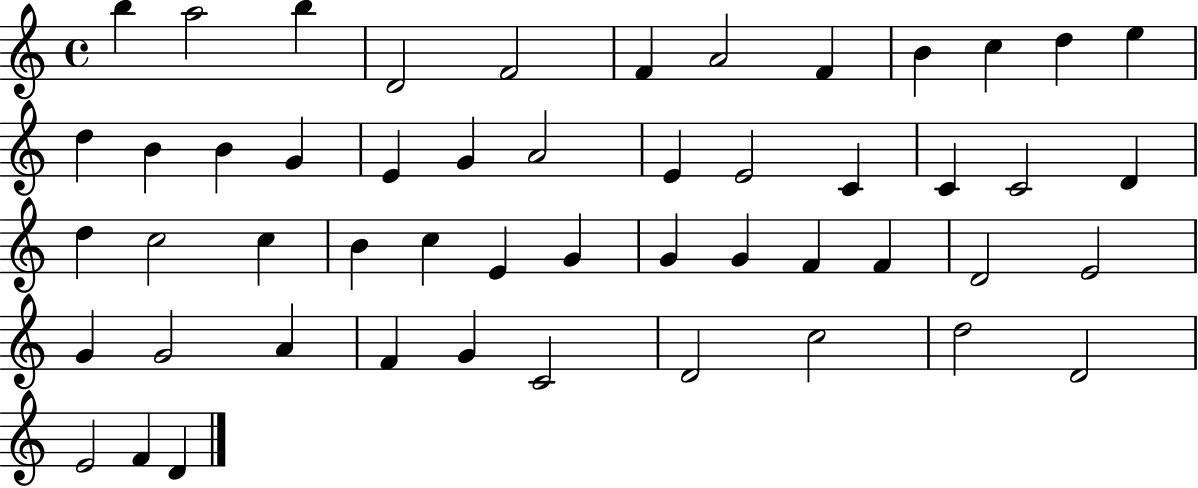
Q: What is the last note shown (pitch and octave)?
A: D4